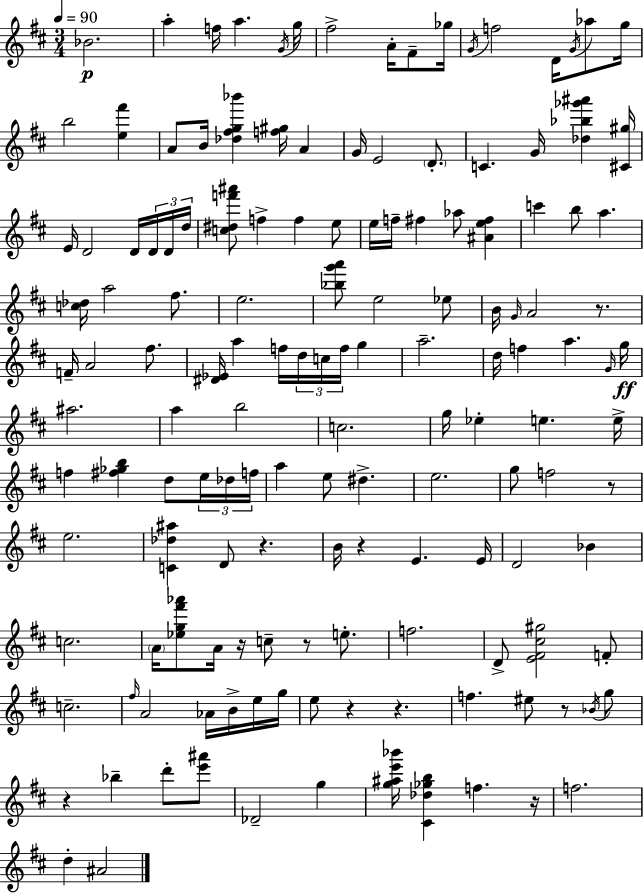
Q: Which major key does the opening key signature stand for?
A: D major